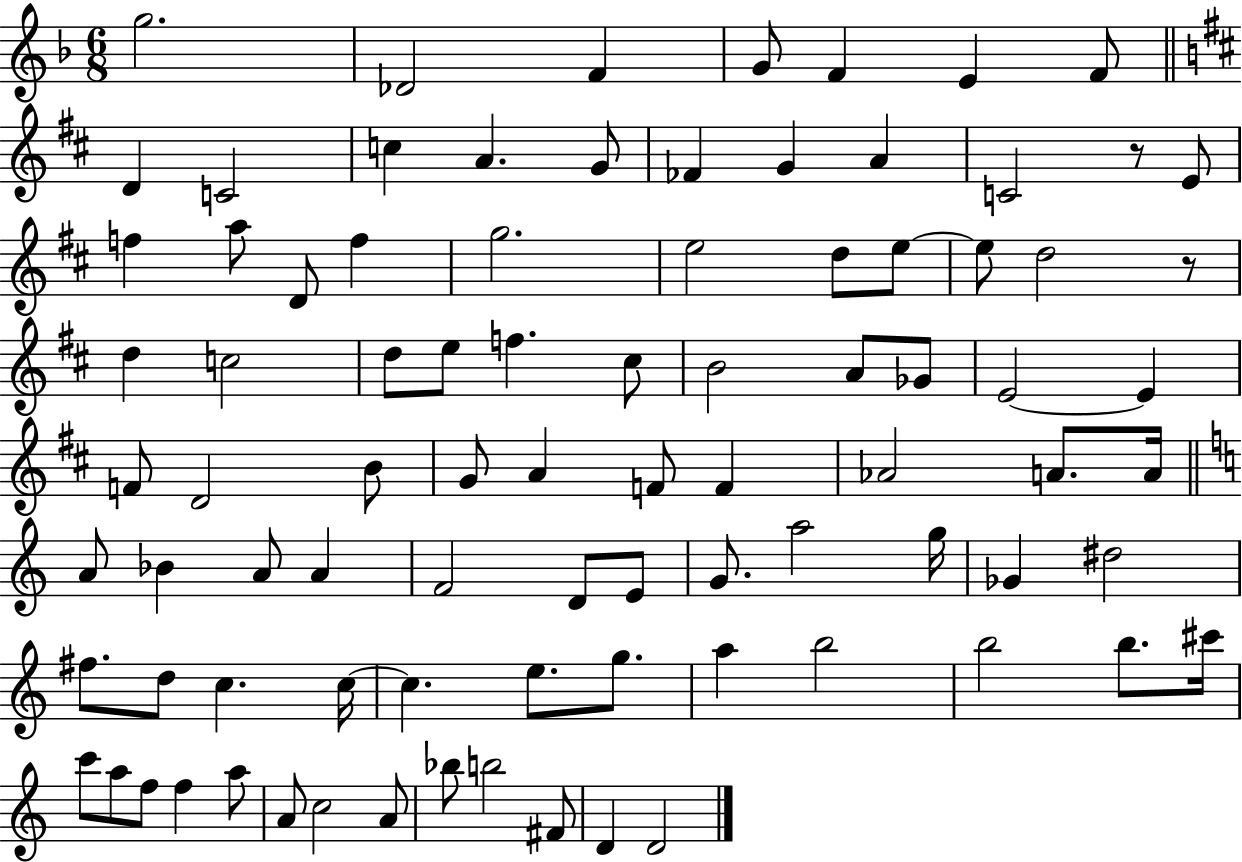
X:1
T:
M:6/8
L:1/8
K:F
g6 | _D4 F2 | G F2 E2 F ||
K:Bm
D2 =C4 | =c2 A3 G | _F2 G2 A2 | =C4 z E |
=f2 a D =f2 | g6 | e4 d e- | e d4 z |
d2 =c4 | d e =f3 c | B4 A _G | E4- E2 |
=F D4 B | G A2 =F =F2 | _A4 =A3/2 =A/2 ||
K:C
A _B2 A A2 | F4 D E | G3/2 a4 g/2 | _G2 ^d4 |
^f3/2 d c3 c/2- | c3 e3/2 g3/2 | a2 b4 | b4 b3/2 ^c'/2 |
c' a f f2 a | A c4 A | _b =b4 ^F | D2 D4 |]